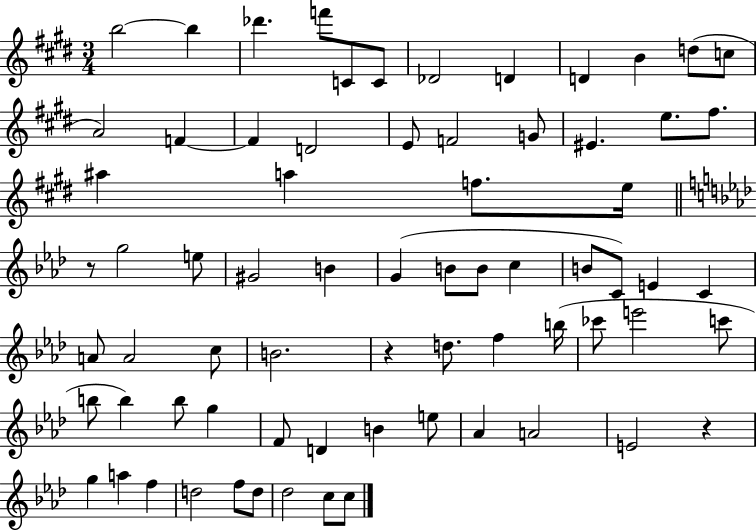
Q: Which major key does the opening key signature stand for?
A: E major